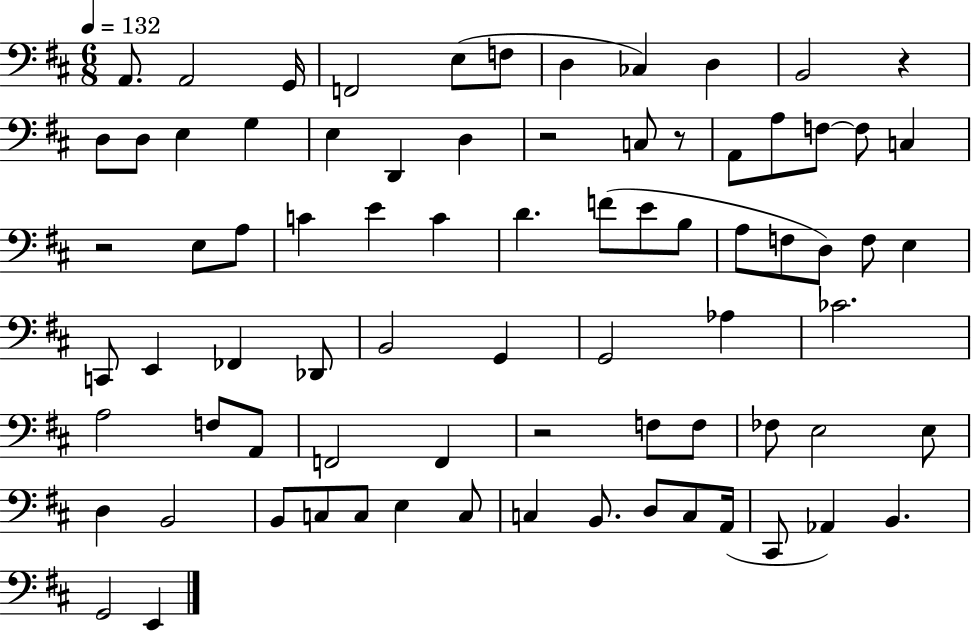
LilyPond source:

{
  \clef bass
  \numericTimeSignature
  \time 6/8
  \key d \major
  \tempo 4 = 132
  a,8. a,2 g,16 | f,2 e8( f8 | d4 ces4) d4 | b,2 r4 | \break d8 d8 e4 g4 | e4 d,4 d4 | r2 c8 r8 | a,8 a8 f8~ f8 c4 | \break r2 e8 a8 | c'4 e'4 c'4 | d'4. f'8( e'8 b8 | a8 f8 d8) f8 e4 | \break c,8 e,4 fes,4 des,8 | b,2 g,4 | g,2 aes4 | ces'2. | \break a2 f8 a,8 | f,2 f,4 | r2 f8 f8 | fes8 e2 e8 | \break d4 b,2 | b,8 c8 c8 e4 c8 | c4 b,8. d8 c8 a,16( | cis,8 aes,4) b,4. | \break g,2 e,4 | \bar "|."
}